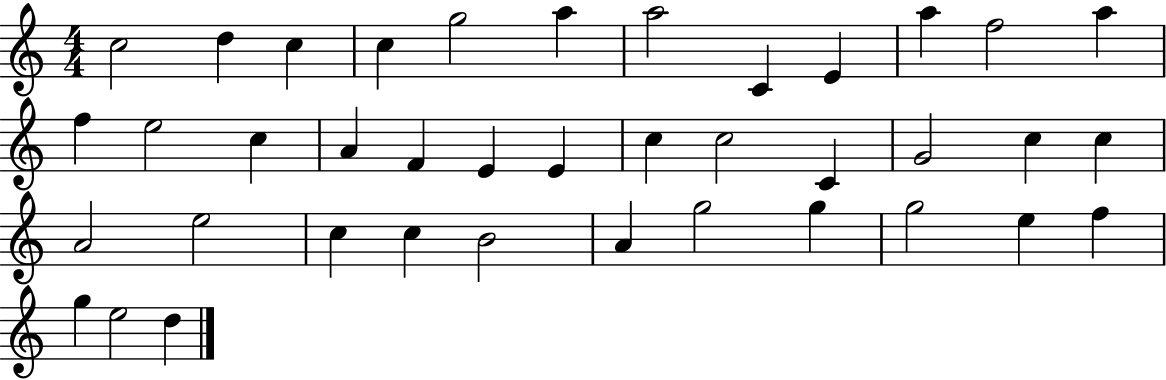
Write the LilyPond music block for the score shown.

{
  \clef treble
  \numericTimeSignature
  \time 4/4
  \key c \major
  c''2 d''4 c''4 | c''4 g''2 a''4 | a''2 c'4 e'4 | a''4 f''2 a''4 | \break f''4 e''2 c''4 | a'4 f'4 e'4 e'4 | c''4 c''2 c'4 | g'2 c''4 c''4 | \break a'2 e''2 | c''4 c''4 b'2 | a'4 g''2 g''4 | g''2 e''4 f''4 | \break g''4 e''2 d''4 | \bar "|."
}